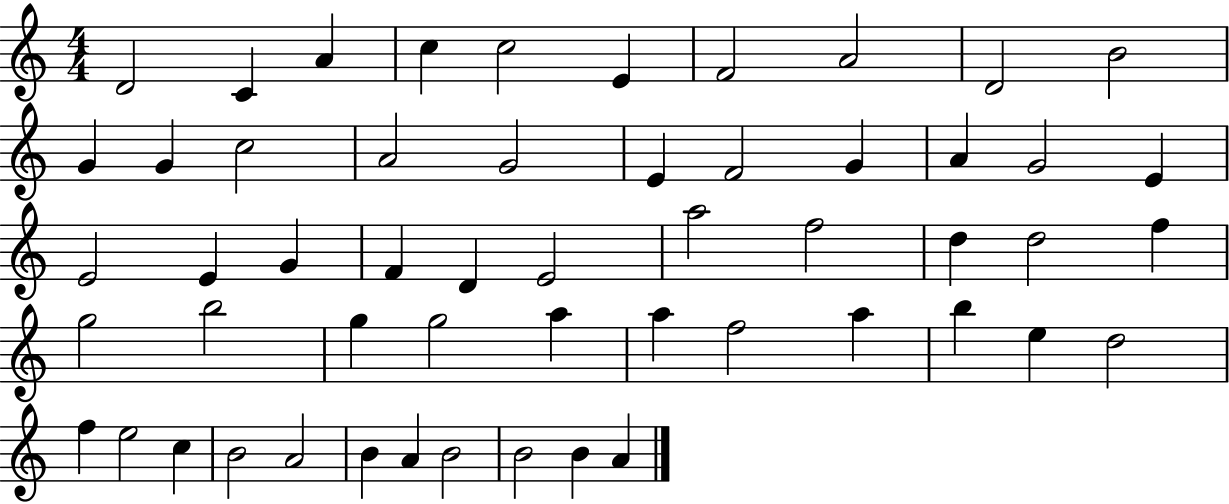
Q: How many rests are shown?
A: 0